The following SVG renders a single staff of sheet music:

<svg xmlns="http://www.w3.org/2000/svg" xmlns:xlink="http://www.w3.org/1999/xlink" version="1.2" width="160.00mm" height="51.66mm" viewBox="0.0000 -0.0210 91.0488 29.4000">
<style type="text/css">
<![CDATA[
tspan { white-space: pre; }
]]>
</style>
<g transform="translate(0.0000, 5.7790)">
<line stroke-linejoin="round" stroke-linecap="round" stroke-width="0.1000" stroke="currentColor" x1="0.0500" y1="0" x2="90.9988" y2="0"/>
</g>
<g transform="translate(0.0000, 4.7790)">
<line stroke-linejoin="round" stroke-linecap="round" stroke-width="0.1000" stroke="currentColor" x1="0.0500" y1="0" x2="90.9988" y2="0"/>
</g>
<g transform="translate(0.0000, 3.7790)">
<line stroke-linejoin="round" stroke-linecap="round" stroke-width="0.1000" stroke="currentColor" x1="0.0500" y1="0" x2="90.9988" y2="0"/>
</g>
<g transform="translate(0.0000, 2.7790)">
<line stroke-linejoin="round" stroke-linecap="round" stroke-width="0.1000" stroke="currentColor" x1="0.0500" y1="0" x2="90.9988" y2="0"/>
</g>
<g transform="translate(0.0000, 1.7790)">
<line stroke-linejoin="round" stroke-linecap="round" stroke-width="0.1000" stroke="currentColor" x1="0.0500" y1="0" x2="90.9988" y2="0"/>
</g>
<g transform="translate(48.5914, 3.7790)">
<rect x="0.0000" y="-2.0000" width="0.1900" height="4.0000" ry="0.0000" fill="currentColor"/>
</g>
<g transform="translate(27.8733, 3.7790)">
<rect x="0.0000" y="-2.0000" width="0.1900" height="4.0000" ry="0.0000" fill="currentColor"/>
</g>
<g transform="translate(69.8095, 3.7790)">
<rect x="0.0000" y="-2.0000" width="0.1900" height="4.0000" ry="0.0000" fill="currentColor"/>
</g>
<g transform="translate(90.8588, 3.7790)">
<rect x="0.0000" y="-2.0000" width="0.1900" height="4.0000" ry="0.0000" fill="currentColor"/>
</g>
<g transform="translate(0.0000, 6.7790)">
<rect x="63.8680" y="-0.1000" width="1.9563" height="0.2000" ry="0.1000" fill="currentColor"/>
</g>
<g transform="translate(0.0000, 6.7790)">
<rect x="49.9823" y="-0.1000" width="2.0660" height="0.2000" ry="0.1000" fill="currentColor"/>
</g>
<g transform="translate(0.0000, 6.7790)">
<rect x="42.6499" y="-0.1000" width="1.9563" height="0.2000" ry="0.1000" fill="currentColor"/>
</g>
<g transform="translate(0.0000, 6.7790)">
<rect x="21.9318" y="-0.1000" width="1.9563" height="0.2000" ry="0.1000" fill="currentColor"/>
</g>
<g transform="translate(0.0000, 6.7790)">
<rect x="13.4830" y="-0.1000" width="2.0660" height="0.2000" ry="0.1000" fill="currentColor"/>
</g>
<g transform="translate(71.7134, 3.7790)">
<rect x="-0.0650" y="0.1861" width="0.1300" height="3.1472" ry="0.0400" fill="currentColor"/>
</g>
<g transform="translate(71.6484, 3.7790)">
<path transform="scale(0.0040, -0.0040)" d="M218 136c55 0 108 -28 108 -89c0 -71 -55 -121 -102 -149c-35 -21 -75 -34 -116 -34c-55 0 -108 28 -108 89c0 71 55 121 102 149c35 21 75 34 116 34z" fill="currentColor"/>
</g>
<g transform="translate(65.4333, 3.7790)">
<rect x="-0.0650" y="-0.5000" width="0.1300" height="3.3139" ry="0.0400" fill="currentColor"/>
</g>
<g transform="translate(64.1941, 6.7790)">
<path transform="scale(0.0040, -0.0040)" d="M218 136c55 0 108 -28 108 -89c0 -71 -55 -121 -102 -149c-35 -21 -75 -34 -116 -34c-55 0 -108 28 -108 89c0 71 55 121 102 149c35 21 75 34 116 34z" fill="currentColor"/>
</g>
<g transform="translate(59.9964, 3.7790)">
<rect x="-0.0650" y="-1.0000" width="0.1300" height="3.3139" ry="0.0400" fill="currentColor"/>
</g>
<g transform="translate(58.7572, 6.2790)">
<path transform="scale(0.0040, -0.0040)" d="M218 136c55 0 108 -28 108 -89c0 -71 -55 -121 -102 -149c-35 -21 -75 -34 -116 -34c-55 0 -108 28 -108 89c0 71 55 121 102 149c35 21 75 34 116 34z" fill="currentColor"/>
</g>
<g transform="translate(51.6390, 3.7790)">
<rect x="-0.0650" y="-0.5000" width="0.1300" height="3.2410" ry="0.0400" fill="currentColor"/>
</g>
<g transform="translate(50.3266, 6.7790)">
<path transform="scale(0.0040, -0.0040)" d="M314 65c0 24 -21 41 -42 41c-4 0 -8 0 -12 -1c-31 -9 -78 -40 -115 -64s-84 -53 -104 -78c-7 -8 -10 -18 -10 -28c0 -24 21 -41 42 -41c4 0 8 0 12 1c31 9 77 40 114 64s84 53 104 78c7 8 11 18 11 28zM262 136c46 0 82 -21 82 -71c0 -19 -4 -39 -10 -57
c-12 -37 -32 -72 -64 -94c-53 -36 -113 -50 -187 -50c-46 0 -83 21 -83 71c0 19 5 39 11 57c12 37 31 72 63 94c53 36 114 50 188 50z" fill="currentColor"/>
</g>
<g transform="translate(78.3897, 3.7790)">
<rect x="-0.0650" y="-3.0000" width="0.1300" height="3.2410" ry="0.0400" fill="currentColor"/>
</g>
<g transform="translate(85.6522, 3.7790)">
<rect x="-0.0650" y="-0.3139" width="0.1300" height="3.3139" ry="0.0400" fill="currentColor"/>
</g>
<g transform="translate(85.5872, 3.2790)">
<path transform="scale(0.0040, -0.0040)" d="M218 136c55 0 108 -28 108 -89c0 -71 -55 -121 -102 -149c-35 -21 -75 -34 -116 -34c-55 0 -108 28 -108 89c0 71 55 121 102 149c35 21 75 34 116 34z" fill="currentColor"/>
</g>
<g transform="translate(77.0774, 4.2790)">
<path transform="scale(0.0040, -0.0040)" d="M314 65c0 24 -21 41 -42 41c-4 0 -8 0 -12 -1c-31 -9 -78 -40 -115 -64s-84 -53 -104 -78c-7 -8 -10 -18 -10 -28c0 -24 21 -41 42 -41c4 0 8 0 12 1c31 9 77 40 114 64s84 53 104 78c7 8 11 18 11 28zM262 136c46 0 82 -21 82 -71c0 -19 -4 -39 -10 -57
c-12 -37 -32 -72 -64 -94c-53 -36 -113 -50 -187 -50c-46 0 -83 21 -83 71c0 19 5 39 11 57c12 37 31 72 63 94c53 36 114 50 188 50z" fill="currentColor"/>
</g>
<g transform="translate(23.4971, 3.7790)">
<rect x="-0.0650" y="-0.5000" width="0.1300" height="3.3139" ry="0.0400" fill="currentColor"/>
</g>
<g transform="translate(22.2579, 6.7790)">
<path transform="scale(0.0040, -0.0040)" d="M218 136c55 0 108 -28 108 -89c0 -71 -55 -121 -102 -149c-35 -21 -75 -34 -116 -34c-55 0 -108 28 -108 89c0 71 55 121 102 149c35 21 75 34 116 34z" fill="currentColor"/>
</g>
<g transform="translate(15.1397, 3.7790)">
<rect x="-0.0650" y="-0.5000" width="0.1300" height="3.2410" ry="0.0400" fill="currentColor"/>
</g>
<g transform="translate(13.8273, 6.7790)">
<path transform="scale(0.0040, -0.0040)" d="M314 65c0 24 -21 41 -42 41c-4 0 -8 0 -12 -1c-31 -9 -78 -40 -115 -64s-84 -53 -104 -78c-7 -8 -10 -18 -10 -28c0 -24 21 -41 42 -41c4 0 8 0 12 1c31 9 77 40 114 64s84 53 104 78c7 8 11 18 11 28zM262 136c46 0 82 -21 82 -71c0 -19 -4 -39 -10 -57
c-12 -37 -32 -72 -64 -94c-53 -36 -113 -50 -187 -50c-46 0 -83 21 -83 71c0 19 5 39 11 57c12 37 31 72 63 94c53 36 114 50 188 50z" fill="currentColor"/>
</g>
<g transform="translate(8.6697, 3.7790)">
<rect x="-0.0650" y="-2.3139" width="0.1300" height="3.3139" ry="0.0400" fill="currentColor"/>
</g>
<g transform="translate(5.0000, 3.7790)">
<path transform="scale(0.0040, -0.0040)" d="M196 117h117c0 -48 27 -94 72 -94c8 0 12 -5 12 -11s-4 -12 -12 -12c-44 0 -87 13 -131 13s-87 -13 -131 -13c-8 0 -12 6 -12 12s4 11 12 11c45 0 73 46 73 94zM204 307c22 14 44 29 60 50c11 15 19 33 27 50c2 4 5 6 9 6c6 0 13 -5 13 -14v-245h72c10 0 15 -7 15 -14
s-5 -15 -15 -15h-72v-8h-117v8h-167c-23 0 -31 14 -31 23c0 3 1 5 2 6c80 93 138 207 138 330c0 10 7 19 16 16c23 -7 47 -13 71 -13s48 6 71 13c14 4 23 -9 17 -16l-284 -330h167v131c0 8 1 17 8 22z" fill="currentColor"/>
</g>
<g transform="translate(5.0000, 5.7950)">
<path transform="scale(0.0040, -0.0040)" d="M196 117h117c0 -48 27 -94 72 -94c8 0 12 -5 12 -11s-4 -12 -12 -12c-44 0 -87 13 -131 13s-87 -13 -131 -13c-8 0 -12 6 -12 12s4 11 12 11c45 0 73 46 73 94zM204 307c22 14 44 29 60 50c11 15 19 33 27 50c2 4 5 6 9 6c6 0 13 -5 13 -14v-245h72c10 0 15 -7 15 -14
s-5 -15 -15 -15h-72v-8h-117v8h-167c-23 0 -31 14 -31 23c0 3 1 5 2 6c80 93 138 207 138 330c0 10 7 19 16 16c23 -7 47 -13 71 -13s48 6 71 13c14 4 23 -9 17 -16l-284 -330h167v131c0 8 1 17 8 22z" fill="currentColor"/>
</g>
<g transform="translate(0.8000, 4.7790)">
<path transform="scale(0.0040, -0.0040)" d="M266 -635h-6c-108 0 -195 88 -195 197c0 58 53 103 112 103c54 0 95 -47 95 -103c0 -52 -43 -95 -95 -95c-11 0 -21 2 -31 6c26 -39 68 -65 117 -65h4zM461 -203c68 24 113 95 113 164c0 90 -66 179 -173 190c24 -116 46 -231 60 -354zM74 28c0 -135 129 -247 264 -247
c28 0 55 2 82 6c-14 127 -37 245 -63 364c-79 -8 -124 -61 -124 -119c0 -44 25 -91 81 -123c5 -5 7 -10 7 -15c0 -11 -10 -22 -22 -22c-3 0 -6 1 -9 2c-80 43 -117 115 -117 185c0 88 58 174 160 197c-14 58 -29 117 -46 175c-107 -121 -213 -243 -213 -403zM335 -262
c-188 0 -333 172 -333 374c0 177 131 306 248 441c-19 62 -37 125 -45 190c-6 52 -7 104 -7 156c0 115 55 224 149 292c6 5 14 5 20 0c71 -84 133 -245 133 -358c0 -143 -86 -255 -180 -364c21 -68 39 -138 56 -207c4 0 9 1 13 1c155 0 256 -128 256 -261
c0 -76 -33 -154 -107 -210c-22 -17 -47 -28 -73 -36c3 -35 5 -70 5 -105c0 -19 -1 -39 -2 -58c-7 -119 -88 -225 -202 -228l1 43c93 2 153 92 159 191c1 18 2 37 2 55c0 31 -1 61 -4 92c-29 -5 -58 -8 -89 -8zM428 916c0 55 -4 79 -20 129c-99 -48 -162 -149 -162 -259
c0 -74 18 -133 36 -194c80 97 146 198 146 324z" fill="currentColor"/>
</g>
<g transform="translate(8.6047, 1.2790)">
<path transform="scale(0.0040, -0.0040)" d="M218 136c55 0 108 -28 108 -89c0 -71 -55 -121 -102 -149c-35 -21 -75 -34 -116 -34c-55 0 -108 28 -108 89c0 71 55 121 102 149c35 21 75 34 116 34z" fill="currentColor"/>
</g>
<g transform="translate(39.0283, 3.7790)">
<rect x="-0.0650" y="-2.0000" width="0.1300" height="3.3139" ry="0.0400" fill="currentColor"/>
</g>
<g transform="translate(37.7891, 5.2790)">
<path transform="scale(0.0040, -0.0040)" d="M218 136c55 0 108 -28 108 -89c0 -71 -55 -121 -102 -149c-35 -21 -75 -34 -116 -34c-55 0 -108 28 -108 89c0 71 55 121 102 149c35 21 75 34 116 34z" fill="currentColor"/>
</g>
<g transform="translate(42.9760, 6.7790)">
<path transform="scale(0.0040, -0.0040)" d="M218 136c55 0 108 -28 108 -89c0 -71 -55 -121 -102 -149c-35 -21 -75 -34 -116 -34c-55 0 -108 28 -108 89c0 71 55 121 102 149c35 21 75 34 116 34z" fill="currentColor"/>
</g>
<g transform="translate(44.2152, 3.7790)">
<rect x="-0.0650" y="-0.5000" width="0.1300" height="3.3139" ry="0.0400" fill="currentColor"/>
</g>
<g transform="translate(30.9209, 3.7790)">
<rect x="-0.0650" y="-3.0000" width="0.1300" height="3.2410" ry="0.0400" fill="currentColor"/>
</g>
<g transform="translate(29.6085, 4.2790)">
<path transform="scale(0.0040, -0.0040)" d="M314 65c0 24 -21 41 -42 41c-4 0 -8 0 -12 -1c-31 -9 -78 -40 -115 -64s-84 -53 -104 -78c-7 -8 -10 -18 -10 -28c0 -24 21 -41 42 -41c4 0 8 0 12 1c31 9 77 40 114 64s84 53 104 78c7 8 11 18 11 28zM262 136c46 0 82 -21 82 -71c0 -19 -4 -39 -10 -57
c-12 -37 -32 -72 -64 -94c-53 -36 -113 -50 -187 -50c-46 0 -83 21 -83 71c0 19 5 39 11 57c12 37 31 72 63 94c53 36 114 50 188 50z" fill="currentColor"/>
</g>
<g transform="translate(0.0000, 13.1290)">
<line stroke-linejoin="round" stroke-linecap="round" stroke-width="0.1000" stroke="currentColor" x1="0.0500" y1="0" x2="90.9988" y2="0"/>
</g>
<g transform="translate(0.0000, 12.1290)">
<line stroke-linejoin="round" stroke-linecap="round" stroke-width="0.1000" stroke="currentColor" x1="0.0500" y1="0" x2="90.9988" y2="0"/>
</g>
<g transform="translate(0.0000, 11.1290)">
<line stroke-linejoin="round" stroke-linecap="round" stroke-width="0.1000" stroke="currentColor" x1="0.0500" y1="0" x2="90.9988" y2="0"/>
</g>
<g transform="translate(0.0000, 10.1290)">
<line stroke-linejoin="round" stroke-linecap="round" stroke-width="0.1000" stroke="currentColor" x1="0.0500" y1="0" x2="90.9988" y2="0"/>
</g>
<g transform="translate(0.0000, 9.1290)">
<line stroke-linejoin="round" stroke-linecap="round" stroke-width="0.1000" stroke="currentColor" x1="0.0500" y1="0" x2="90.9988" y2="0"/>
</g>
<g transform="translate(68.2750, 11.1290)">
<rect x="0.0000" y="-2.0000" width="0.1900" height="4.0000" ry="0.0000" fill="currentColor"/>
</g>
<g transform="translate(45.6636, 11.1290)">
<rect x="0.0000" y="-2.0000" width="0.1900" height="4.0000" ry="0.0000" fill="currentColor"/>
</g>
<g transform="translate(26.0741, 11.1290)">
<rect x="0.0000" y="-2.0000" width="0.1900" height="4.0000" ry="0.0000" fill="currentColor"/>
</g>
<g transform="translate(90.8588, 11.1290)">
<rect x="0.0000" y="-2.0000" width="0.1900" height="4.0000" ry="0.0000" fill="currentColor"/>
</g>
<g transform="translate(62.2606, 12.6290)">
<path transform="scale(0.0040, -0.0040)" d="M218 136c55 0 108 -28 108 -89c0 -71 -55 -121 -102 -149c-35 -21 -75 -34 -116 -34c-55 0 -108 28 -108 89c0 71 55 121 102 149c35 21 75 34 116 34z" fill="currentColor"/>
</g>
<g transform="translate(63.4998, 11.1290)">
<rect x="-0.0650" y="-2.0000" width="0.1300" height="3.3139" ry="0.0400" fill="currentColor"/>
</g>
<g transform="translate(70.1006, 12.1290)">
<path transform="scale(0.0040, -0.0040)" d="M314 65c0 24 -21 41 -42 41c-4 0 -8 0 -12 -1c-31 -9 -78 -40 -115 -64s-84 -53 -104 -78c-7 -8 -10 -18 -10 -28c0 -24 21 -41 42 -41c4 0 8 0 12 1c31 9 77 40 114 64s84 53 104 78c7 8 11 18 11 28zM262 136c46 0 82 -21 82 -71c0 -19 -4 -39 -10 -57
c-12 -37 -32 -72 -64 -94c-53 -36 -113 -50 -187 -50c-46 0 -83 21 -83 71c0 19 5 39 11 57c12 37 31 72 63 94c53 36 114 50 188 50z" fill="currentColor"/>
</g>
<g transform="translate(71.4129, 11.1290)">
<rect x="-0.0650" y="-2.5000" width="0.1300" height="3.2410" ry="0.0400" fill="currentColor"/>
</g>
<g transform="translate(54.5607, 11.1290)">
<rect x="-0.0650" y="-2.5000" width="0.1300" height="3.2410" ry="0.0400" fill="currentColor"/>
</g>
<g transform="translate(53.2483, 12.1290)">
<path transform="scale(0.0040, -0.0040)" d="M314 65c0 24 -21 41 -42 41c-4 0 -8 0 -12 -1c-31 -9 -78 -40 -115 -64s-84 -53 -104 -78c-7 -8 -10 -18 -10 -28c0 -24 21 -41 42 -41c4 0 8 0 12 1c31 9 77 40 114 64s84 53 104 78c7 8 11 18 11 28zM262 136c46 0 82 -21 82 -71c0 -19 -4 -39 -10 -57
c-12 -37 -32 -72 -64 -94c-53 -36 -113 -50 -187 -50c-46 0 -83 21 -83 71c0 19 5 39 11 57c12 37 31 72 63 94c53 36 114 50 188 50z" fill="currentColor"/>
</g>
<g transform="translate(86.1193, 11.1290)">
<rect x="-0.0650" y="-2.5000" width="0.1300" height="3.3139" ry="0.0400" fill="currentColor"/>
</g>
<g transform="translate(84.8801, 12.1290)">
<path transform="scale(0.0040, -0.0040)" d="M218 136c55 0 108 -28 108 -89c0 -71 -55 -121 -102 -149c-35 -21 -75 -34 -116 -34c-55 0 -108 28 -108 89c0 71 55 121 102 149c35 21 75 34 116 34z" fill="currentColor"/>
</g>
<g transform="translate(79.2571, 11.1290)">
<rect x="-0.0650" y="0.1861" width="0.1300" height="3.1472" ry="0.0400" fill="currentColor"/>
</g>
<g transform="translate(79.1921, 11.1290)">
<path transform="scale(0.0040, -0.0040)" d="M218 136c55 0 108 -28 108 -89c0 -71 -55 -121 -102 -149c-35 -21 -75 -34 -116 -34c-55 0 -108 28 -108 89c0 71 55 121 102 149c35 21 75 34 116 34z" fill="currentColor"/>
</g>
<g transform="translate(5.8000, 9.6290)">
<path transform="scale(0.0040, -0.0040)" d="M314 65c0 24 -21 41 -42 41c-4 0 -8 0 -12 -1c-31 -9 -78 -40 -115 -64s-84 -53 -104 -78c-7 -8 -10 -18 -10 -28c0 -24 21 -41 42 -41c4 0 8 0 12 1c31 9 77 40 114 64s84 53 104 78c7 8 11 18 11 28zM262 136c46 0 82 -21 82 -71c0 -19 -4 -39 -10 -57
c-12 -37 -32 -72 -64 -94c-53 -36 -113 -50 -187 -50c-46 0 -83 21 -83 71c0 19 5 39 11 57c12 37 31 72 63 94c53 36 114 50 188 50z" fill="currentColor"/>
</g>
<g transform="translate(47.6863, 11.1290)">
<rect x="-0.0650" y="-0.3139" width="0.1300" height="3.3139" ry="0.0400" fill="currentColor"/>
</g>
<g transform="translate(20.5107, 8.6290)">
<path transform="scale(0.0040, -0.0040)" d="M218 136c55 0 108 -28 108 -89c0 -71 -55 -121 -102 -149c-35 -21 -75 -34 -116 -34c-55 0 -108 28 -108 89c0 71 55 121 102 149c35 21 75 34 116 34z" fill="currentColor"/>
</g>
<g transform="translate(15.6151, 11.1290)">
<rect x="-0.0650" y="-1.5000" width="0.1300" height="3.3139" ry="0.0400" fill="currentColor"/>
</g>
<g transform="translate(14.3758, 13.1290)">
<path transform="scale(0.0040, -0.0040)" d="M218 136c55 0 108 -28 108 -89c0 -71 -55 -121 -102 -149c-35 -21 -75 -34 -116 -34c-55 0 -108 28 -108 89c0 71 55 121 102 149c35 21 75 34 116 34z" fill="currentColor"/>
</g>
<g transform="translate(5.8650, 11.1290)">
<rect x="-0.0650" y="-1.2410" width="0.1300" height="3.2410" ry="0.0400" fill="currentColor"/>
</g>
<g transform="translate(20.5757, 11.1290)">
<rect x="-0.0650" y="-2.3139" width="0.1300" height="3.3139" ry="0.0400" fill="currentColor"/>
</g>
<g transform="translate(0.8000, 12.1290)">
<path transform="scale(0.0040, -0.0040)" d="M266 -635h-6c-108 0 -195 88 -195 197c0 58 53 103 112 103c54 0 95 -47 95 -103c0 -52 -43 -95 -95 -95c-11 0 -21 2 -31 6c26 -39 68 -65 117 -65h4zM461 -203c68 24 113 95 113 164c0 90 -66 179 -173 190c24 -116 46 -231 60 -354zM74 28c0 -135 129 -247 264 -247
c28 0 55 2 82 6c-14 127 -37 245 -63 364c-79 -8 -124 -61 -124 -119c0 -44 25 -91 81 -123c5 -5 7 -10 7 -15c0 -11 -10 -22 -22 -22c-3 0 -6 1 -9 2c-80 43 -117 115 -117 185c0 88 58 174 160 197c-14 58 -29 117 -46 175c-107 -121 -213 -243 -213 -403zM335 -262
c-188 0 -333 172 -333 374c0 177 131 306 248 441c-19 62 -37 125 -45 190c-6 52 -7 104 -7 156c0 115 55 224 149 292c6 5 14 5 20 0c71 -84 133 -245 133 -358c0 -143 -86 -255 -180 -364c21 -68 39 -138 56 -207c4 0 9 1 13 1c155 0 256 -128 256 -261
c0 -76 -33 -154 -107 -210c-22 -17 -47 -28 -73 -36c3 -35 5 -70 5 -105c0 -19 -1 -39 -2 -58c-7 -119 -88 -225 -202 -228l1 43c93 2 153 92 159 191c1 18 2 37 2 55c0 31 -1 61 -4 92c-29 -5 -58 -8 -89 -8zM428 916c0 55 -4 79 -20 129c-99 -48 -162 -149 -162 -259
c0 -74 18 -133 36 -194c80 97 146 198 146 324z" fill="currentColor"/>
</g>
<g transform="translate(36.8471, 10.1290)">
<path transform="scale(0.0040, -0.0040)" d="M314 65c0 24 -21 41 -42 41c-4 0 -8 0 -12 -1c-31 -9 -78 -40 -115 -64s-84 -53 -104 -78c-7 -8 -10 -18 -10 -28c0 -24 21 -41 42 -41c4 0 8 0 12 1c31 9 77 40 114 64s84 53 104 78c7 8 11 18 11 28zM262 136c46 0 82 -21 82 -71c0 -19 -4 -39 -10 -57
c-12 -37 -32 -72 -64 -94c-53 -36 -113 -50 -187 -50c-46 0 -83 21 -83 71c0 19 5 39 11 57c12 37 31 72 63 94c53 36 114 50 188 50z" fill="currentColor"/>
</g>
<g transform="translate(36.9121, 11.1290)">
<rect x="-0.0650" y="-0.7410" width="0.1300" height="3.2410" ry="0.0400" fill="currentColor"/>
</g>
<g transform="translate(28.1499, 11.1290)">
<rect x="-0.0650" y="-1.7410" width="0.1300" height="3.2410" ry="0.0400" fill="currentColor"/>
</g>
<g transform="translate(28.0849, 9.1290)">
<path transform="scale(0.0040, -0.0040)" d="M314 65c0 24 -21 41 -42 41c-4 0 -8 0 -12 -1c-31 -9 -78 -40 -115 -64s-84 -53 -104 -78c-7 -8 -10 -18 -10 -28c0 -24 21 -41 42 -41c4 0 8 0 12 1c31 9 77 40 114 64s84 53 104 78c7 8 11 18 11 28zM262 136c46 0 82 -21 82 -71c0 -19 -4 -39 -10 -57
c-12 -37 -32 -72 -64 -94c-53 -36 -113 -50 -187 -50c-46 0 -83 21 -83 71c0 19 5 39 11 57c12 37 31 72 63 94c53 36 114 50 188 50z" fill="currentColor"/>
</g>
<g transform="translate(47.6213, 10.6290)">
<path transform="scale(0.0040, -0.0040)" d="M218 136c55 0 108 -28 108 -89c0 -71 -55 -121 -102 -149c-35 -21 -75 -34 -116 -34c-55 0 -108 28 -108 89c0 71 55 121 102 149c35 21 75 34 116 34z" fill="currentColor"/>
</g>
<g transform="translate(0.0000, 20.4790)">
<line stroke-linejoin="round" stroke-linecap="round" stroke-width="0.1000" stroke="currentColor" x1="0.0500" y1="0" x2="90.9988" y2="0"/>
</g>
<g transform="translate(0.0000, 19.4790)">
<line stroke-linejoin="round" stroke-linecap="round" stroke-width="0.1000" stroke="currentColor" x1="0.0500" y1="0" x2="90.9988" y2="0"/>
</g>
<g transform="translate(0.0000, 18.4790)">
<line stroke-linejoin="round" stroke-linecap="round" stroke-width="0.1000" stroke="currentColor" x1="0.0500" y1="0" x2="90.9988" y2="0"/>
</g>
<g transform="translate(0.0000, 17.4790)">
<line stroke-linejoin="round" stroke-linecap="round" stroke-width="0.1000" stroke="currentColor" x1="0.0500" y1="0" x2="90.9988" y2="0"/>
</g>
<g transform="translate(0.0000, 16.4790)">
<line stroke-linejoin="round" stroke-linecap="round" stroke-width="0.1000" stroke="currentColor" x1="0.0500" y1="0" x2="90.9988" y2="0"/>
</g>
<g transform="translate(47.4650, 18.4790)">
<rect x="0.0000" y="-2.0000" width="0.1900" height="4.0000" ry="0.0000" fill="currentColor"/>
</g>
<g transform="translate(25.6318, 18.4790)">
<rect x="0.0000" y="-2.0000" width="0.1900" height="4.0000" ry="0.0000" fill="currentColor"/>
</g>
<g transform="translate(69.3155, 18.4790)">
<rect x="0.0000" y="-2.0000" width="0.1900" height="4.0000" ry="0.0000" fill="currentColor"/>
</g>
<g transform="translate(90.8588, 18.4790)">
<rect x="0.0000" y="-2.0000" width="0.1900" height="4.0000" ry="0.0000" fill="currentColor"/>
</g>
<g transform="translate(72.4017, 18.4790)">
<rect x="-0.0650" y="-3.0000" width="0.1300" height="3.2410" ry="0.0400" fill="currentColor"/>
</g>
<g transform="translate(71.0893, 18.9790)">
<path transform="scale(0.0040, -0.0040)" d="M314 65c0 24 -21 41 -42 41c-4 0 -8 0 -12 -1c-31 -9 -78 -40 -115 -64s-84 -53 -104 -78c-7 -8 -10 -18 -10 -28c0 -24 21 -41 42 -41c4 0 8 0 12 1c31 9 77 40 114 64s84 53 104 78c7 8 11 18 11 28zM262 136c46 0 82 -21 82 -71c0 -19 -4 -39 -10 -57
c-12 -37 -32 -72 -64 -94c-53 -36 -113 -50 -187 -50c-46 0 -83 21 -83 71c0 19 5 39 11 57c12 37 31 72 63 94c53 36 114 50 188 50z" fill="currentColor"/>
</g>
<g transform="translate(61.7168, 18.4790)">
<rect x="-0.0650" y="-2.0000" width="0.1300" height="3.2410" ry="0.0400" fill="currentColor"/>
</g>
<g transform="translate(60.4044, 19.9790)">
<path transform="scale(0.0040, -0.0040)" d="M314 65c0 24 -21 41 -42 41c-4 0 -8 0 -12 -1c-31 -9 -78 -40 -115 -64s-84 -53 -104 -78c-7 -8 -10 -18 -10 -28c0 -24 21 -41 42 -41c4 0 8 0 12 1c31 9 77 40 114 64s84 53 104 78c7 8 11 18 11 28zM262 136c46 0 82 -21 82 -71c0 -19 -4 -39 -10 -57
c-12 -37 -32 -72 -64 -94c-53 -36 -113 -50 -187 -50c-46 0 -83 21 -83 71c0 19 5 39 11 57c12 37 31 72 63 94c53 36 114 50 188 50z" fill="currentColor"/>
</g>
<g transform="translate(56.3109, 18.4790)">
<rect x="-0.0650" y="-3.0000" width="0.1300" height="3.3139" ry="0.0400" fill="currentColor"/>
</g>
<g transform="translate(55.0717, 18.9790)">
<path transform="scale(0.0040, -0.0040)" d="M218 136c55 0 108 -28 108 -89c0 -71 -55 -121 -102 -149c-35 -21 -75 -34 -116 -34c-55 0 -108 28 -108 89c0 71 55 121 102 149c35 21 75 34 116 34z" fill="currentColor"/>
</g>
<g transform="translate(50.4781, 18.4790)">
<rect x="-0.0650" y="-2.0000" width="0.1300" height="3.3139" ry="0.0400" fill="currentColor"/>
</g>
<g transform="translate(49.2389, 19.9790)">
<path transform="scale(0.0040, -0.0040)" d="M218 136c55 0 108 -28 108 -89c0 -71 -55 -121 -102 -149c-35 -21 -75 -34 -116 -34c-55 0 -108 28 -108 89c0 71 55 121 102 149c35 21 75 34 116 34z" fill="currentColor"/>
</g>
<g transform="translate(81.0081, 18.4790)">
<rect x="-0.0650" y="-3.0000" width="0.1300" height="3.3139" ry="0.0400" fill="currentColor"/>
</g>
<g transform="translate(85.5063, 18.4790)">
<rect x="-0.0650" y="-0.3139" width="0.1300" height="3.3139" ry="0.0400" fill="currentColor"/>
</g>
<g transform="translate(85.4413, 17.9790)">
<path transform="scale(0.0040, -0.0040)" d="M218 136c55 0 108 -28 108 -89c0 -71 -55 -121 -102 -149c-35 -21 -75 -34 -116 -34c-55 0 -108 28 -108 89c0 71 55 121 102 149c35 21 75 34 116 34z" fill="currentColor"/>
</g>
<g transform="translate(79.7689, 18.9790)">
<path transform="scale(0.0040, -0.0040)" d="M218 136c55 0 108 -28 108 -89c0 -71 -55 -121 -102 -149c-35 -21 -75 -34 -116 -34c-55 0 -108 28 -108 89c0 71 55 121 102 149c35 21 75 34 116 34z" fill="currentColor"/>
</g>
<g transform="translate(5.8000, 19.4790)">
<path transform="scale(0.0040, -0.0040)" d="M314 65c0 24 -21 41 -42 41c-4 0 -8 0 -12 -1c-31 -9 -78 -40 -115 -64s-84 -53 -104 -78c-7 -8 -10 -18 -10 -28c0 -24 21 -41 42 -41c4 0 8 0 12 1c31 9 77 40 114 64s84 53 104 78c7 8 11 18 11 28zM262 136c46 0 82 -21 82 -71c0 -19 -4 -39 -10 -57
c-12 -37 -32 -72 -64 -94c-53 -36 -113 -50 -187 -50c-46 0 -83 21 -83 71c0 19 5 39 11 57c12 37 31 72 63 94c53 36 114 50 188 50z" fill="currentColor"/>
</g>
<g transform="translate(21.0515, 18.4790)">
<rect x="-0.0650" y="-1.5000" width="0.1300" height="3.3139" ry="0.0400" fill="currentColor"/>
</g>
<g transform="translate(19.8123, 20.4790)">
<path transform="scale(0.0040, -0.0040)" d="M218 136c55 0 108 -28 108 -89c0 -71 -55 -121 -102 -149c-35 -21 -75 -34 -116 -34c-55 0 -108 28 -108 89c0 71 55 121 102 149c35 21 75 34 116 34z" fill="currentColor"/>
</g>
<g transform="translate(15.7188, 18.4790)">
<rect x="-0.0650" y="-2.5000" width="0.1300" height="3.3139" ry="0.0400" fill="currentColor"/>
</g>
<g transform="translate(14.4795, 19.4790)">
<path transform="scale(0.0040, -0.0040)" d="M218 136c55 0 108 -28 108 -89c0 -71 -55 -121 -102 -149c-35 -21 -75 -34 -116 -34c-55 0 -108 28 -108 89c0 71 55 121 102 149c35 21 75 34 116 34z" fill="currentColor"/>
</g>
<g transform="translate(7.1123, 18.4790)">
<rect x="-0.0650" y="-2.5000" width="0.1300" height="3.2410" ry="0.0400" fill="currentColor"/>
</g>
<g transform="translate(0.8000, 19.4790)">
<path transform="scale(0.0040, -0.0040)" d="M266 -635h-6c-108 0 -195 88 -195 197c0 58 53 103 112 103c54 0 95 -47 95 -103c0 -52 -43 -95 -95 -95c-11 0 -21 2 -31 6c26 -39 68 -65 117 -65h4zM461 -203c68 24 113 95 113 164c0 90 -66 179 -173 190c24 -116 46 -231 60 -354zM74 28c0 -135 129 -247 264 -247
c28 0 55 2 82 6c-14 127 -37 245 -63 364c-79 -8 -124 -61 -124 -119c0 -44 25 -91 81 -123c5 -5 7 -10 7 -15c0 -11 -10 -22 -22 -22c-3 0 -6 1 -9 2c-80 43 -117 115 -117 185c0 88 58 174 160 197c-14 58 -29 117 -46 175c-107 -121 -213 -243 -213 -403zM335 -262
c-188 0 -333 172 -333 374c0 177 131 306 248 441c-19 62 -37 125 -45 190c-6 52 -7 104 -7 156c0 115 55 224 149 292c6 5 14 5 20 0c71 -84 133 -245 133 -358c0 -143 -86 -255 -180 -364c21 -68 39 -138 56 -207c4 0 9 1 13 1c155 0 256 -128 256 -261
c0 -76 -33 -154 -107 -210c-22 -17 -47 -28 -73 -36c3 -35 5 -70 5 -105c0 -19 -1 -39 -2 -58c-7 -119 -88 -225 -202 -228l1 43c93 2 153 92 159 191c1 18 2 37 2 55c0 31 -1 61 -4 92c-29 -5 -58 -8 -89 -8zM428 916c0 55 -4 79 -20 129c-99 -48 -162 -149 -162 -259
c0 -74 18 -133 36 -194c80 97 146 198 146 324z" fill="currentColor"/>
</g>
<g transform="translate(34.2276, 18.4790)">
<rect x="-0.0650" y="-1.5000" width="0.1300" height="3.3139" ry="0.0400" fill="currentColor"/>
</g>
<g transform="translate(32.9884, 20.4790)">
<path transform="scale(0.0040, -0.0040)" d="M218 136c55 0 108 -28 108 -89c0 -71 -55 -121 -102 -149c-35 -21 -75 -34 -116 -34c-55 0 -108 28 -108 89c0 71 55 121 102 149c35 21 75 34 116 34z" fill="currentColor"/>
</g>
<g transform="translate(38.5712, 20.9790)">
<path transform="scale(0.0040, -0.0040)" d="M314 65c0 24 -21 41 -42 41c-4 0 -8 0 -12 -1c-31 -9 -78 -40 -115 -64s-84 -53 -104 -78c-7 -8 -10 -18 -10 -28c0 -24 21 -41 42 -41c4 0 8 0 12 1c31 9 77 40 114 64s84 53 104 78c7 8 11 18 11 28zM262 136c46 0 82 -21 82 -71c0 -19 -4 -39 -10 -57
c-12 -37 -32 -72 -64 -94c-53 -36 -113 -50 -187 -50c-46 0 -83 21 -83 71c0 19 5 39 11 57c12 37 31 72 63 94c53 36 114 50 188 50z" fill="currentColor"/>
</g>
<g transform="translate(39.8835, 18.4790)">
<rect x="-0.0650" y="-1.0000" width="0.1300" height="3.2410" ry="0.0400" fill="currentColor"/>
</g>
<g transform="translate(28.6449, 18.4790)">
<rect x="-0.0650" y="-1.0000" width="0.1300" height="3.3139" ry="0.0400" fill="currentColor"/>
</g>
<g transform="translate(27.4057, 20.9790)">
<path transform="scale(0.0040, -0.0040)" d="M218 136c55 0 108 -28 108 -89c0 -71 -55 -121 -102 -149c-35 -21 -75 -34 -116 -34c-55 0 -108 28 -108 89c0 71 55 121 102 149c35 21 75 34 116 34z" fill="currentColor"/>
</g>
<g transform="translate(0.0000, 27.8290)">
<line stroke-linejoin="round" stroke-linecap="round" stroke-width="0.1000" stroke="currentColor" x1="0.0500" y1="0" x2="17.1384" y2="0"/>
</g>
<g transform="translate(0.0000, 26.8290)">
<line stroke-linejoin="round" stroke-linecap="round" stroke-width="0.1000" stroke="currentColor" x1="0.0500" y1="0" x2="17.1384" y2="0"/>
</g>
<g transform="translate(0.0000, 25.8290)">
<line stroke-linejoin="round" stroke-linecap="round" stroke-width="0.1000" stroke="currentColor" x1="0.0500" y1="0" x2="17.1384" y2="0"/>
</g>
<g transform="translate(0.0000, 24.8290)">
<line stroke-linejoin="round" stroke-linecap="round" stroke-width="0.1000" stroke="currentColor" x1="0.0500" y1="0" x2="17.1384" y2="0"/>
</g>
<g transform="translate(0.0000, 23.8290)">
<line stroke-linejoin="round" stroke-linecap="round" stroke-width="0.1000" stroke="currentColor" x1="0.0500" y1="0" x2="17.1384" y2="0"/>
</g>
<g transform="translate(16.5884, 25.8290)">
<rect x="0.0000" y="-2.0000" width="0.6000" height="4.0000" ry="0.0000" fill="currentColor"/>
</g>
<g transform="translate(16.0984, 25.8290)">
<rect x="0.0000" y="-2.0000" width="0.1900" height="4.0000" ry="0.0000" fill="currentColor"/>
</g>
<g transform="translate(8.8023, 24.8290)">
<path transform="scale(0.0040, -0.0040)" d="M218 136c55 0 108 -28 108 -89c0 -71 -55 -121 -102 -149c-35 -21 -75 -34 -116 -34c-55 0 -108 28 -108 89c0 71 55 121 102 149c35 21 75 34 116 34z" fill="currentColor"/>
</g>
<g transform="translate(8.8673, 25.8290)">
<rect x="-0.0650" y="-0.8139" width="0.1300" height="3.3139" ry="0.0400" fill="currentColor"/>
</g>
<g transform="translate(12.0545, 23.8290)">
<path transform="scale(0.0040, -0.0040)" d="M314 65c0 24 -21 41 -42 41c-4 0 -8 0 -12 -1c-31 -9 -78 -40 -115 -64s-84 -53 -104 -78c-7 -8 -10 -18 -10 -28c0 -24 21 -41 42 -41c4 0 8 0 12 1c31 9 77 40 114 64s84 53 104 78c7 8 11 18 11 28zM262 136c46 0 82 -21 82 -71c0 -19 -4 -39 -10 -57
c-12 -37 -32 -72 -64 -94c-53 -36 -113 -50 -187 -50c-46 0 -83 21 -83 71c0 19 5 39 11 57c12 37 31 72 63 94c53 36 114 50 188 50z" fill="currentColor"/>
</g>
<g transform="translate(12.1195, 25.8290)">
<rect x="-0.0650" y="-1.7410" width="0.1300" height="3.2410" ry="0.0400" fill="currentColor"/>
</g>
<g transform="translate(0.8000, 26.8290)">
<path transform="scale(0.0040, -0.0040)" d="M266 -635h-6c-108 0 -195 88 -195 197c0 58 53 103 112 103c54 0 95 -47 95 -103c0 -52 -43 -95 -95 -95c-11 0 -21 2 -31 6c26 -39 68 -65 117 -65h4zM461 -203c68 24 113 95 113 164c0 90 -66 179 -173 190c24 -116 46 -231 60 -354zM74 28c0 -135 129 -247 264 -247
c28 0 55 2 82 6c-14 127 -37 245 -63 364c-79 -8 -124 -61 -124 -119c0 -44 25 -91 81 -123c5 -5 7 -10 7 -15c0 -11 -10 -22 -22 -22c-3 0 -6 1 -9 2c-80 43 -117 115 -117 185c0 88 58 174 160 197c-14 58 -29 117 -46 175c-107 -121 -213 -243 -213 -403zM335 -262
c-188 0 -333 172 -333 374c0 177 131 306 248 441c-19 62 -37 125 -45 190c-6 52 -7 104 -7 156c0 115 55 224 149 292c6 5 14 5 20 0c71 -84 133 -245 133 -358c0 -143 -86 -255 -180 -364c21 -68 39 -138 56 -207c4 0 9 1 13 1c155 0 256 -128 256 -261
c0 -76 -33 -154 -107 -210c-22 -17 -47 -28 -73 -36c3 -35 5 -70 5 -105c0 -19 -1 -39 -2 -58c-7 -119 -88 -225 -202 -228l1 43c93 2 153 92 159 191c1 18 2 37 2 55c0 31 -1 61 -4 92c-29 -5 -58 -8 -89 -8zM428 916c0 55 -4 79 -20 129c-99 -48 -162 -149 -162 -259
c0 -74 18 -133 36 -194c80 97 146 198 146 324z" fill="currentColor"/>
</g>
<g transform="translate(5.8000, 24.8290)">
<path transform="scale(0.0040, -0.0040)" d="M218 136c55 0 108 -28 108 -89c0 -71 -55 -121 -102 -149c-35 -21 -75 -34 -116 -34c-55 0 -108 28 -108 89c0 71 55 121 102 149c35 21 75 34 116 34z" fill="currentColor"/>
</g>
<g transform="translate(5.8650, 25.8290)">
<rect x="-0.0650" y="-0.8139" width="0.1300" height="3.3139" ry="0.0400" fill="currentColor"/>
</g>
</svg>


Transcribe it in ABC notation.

X:1
T:
M:4/4
L:1/8
K:C
g2 C4 C2 | A4 F2 C2 | C4 D2 C2 | B2 A4 c2 |
e4 E2 g2 | f4 d4 | c2 G4 F2 | G4 B2 G2 |
G4 G2 E2 | D2 E2 D4 | F2 A2 F4 | A4 A2 c2 |
d2 d2 f4 |]